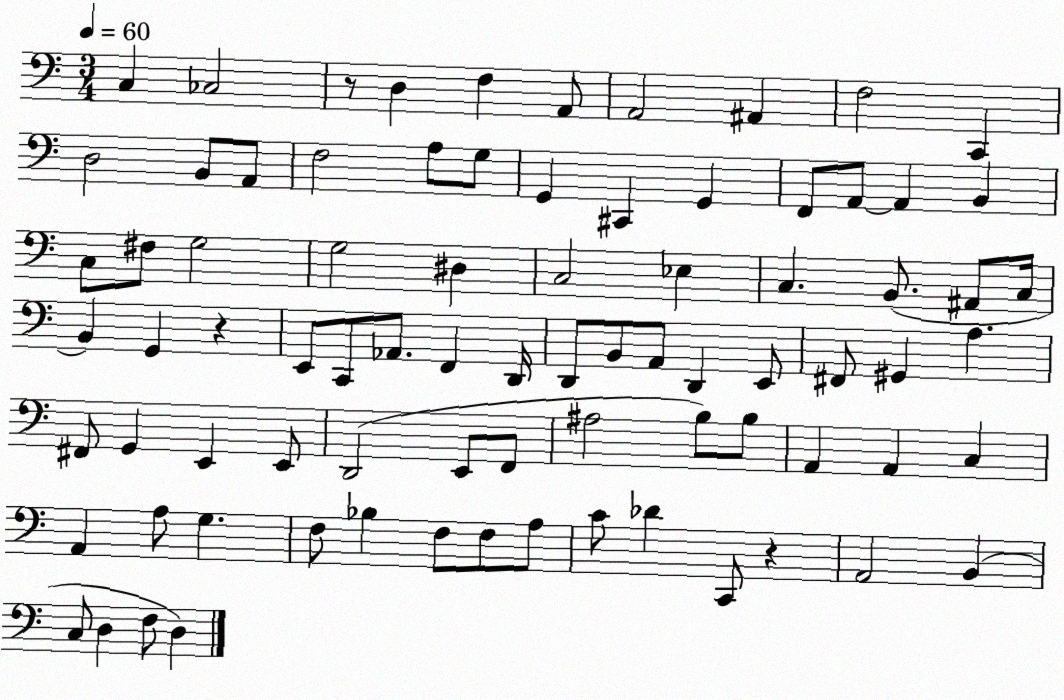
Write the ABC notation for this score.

X:1
T:
M:3/4
L:1/8
Q:1/4=60
K:C clef=bass
C,2 _C,4 | z D,2 F,2 A,, | A,,4 ^A,,2 | F,4 C,,2 |
D,4 B,, A,, | F,4 A, G, | G,,2 ^C,,2 G,,2 | F,, A,,- A,,2 B,,2 |
C, ^F, G,4 | G,4 ^D,2 | C,4 _E,2 | C,3 (B,,3/2 ^A,, C,/2 |
B,,2) G,,2 z2 | E,, C,, _A,,3/2 F,,2 D,,/2 | D,, B,, A,, D,,2 E,, | ^F,, ^G,,2 A,3 |
^F,, G,,2 E,,2 E,, | (D,,4 E,, F,, | ^A,4 B,) B, | A,,2 A,,2 C,2 |
A,,2 A, G,3 | F, _B,2 F, F, A, | C _D2 C,, z2 | A,,4 (B,,2 |
C, D,2 F, D,2) |]